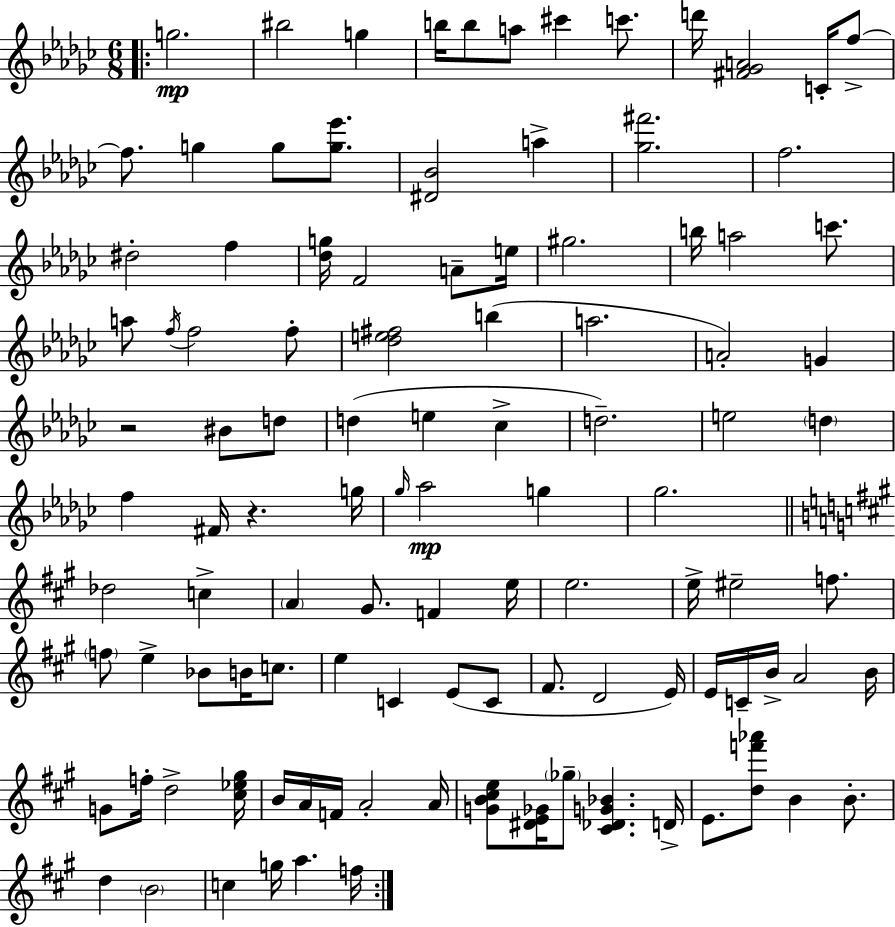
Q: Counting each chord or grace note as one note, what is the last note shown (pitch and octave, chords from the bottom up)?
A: F5